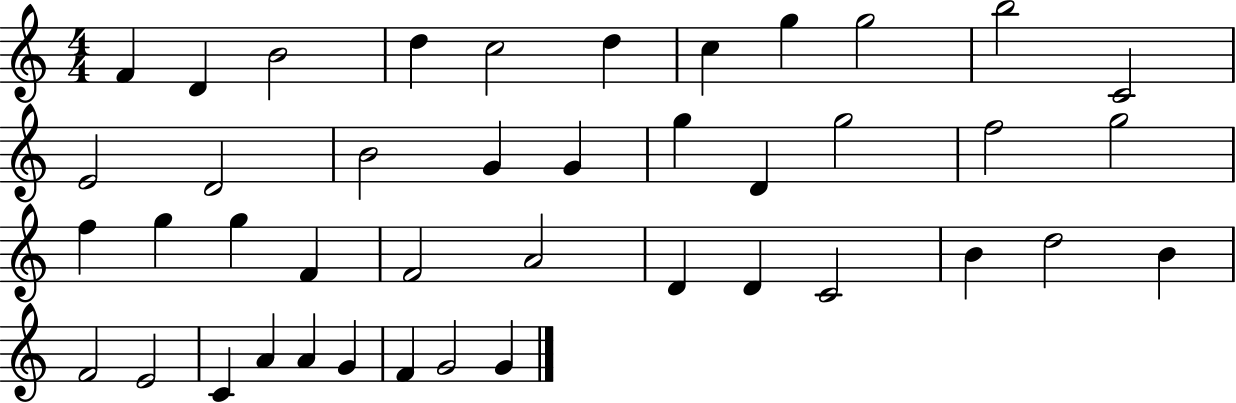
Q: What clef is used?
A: treble